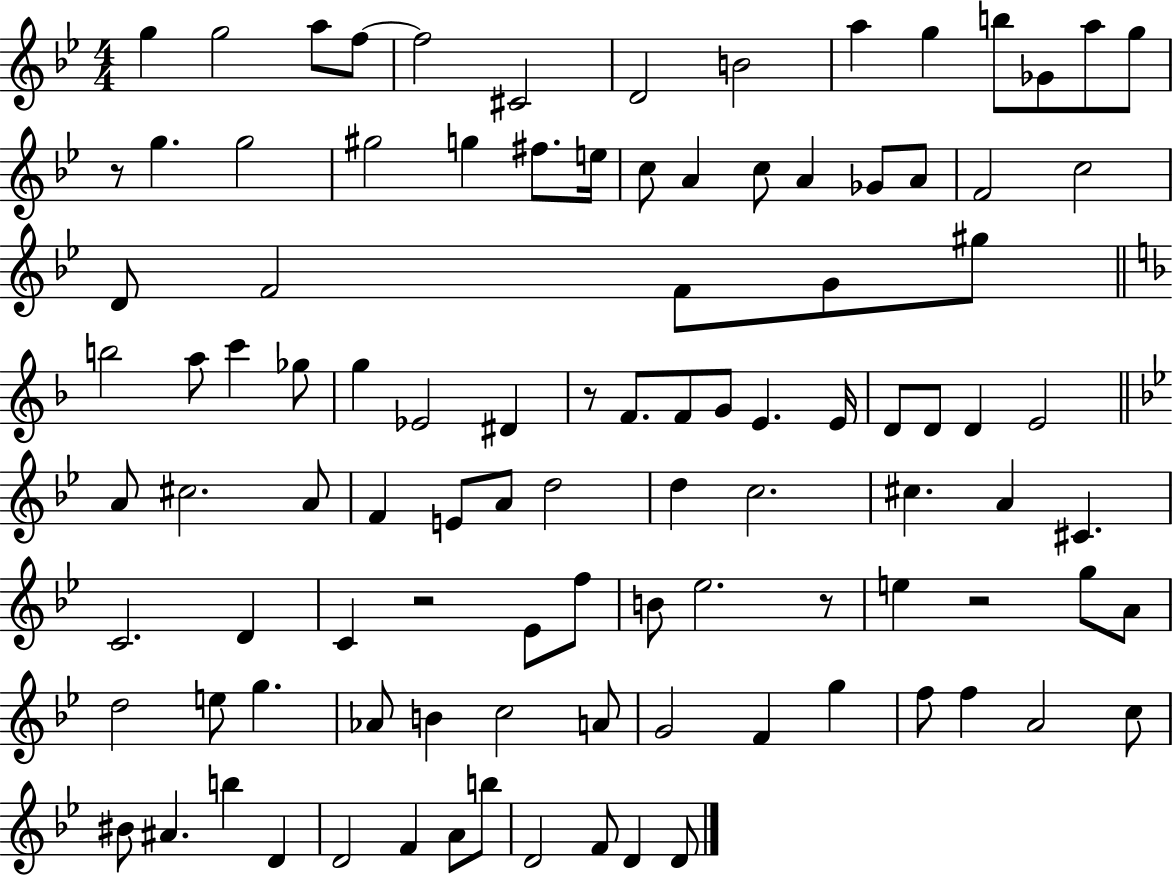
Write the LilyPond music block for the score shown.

{
  \clef treble
  \numericTimeSignature
  \time 4/4
  \key bes \major
  g''4 g''2 a''8 f''8~ | f''2 cis'2 | d'2 b'2 | a''4 g''4 b''8 ges'8 a''8 g''8 | \break r8 g''4. g''2 | gis''2 g''4 fis''8. e''16 | c''8 a'4 c''8 a'4 ges'8 a'8 | f'2 c''2 | \break d'8 f'2 f'8 g'8 gis''8 | \bar "||" \break \key d \minor b''2 a''8 c'''4 ges''8 | g''4 ees'2 dis'4 | r8 f'8. f'8 g'8 e'4. e'16 | d'8 d'8 d'4 e'2 | \break \bar "||" \break \key g \minor a'8 cis''2. a'8 | f'4 e'8 a'8 d''2 | d''4 c''2. | cis''4. a'4 cis'4. | \break c'2. d'4 | c'4 r2 ees'8 f''8 | b'8 ees''2. r8 | e''4 r2 g''8 a'8 | \break d''2 e''8 g''4. | aes'8 b'4 c''2 a'8 | g'2 f'4 g''4 | f''8 f''4 a'2 c''8 | \break bis'8 ais'4. b''4 d'4 | d'2 f'4 a'8 b''8 | d'2 f'8 d'4 d'8 | \bar "|."
}